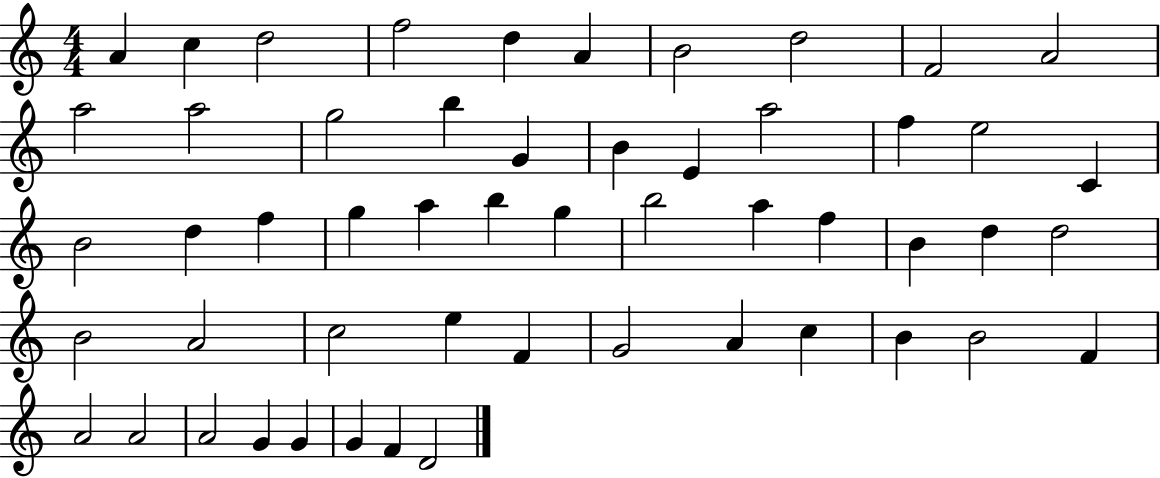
X:1
T:
M:4/4
L:1/8
K:C
A2 c2 d4 | f4 d2 A2 | B4 d4 | F4 A4 |
a4 a4 | g4 b2 G2 | B2 E2 a4 | f2 e4 C2 |
B4 d2 f2 | g2 a2 b2 g2 | b4 a2 f2 | B2 d2 d4 |
B4 A4 | c4 e2 F2 | G4 A2 c2 | B2 B4 F2 |
A4 A4 | A4 G2 G2 | G2 F2 D4 |]